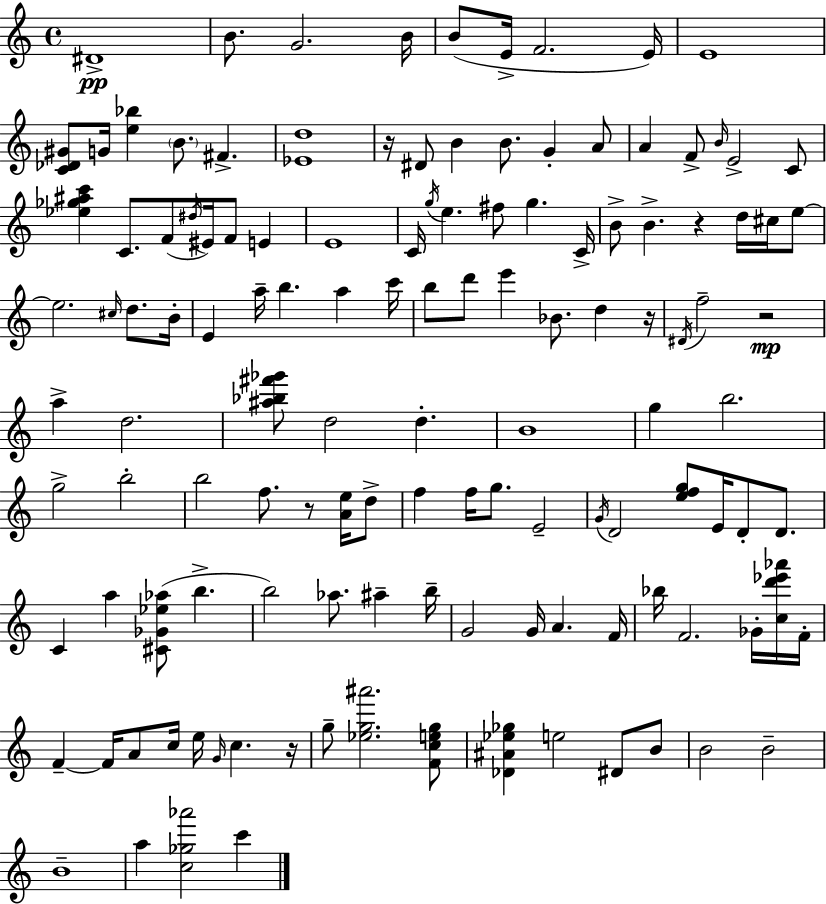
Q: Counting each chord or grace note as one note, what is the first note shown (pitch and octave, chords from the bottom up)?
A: D#4